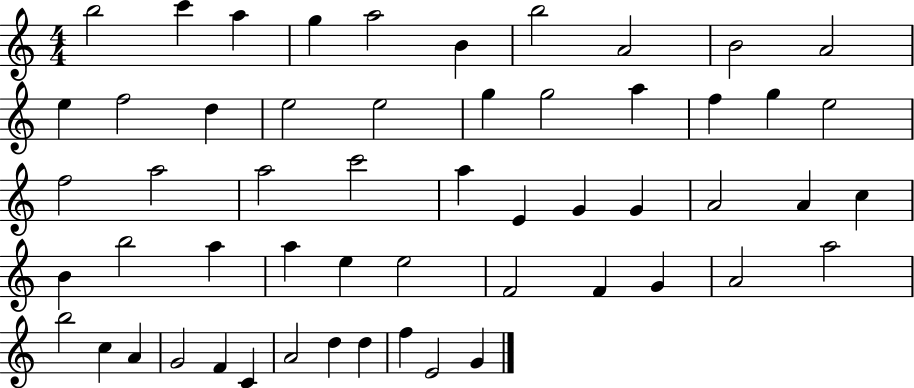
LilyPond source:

{
  \clef treble
  \numericTimeSignature
  \time 4/4
  \key c \major
  b''2 c'''4 a''4 | g''4 a''2 b'4 | b''2 a'2 | b'2 a'2 | \break e''4 f''2 d''4 | e''2 e''2 | g''4 g''2 a''4 | f''4 g''4 e''2 | \break f''2 a''2 | a''2 c'''2 | a''4 e'4 g'4 g'4 | a'2 a'4 c''4 | \break b'4 b''2 a''4 | a''4 e''4 e''2 | f'2 f'4 g'4 | a'2 a''2 | \break b''2 c''4 a'4 | g'2 f'4 c'4 | a'2 d''4 d''4 | f''4 e'2 g'4 | \break \bar "|."
}